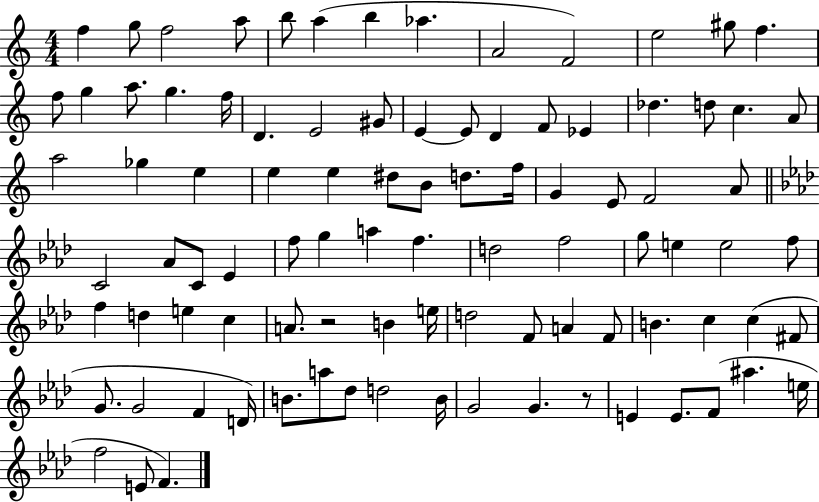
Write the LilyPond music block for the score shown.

{
  \clef treble
  \numericTimeSignature
  \time 4/4
  \key c \major
  f''4 g''8 f''2 a''8 | b''8 a''4( b''4 aes''4. | a'2 f'2) | e''2 gis''8 f''4. | \break f''8 g''4 a''8. g''4. f''16 | d'4. e'2 gis'8 | e'4~ e'8 d'4 f'8 ees'4 | des''4. d''8 c''4. a'8 | \break a''2 ges''4 e''4 | e''4 e''4 dis''8 b'8 d''8. f''16 | g'4 e'8 f'2 a'8 | \bar "||" \break \key aes \major c'2 aes'8 c'8 ees'4 | f''8 g''4 a''4 f''4. | d''2 f''2 | g''8 e''4 e''2 f''8 | \break f''4 d''4 e''4 c''4 | a'8. r2 b'4 e''16 | d''2 f'8 a'4 f'8 | b'4. c''4 c''4( fis'8 | \break g'8. g'2 f'4 d'16) | b'8. a''8 des''8 d''2 b'16 | g'2 g'4. r8 | e'4 e'8. f'8( ais''4. e''16 | \break f''2 e'8 f'4.) | \bar "|."
}